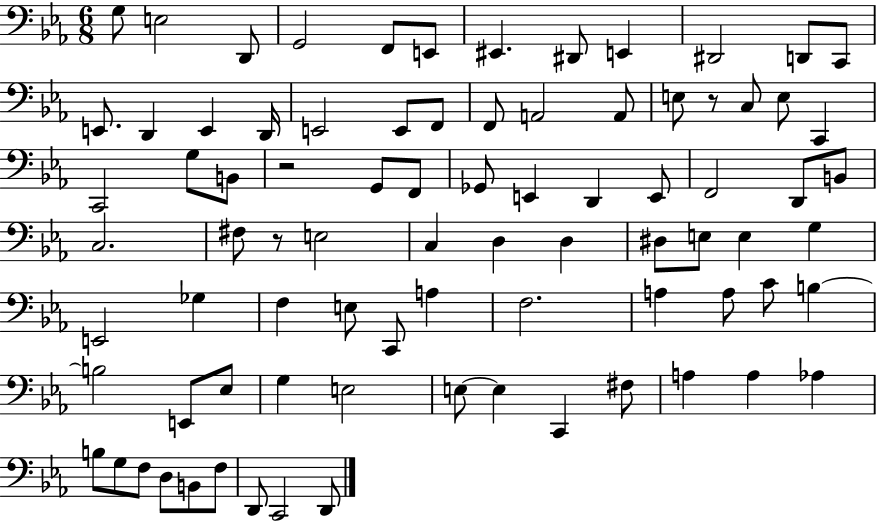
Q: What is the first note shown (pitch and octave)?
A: G3